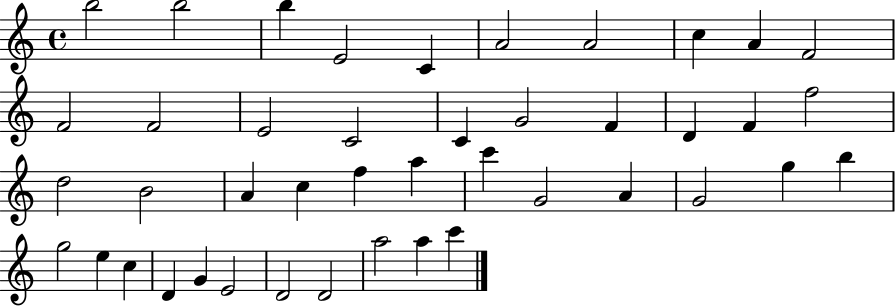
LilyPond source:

{
  \clef treble
  \time 4/4
  \defaultTimeSignature
  \key c \major
  b''2 b''2 | b''4 e'2 c'4 | a'2 a'2 | c''4 a'4 f'2 | \break f'2 f'2 | e'2 c'2 | c'4 g'2 f'4 | d'4 f'4 f''2 | \break d''2 b'2 | a'4 c''4 f''4 a''4 | c'''4 g'2 a'4 | g'2 g''4 b''4 | \break g''2 e''4 c''4 | d'4 g'4 e'2 | d'2 d'2 | a''2 a''4 c'''4 | \break \bar "|."
}